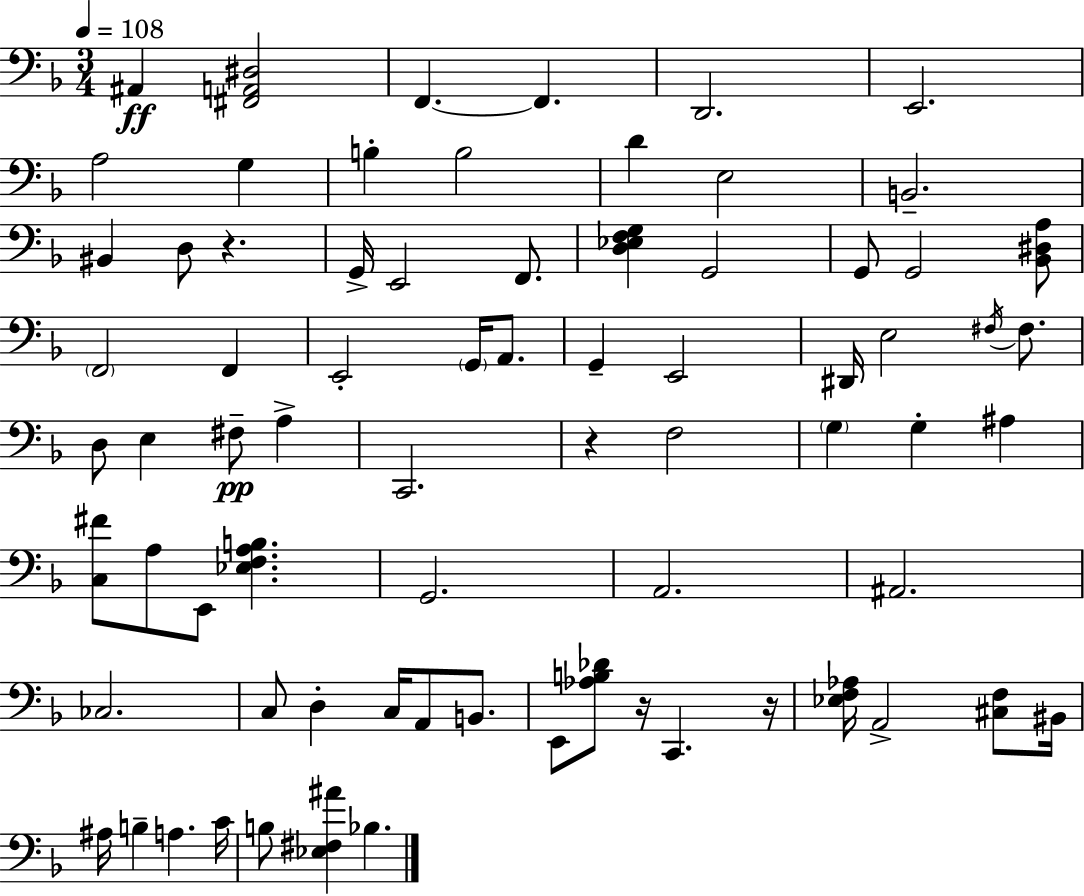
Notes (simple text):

A#2/q [F#2,A2,D#3]/h F2/q. F2/q. D2/h. E2/h. A3/h G3/q B3/q B3/h D4/q E3/h B2/h. B#2/q D3/e R/q. G2/s E2/h F2/e. [D3,Eb3,F3,G3]/q G2/h G2/e G2/h [Bb2,D#3,A3]/e F2/h F2/q E2/h G2/s A2/e. G2/q E2/h D#2/s E3/h {F#3/s} F#3/e. D3/e E3/q F#3/e A3/q C2/h. R/q F3/h G3/q G3/q A#3/q [C3,F#4]/e A3/e E2/e [Eb3,F3,A3,B3]/q. G2/h. A2/h. A#2/h. Cb3/h. C3/e D3/q C3/s A2/e B2/e. E2/e [Ab3,B3,Db4]/e R/s C2/q. R/s [Eb3,F3,Ab3]/s A2/h [C#3,F3]/e B#2/s A#3/s B3/q A3/q. C4/s B3/e [Eb3,F#3,A#4]/q Bb3/q.